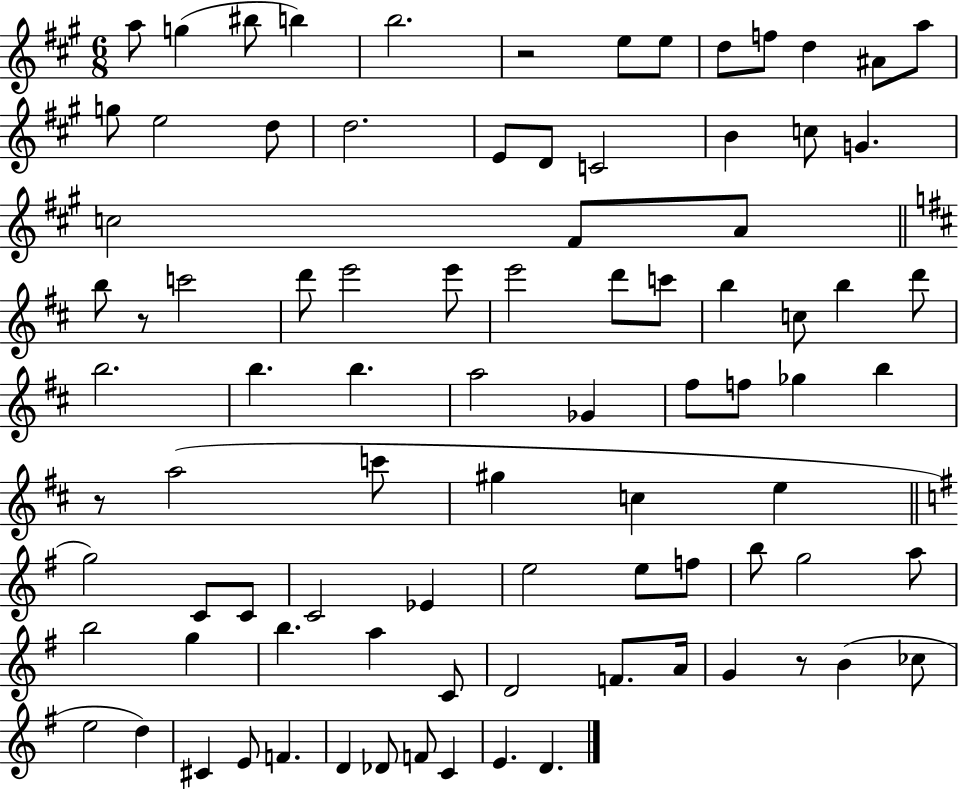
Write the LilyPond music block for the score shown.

{
  \clef treble
  \numericTimeSignature
  \time 6/8
  \key a \major
  a''8 g''4( bis''8 b''4) | b''2. | r2 e''8 e''8 | d''8 f''8 d''4 ais'8 a''8 | \break g''8 e''2 d''8 | d''2. | e'8 d'8 c'2 | b'4 c''8 g'4. | \break c''2 fis'8 a'8 | \bar "||" \break \key d \major b''8 r8 c'''2 | d'''8 e'''2 e'''8 | e'''2 d'''8 c'''8 | b''4 c''8 b''4 d'''8 | \break b''2. | b''4. b''4. | a''2 ges'4 | fis''8 f''8 ges''4 b''4 | \break r8 a''2( c'''8 | gis''4 c''4 e''4 | \bar "||" \break \key e \minor g''2) c'8 c'8 | c'2 ees'4 | e''2 e''8 f''8 | b''8 g''2 a''8 | \break b''2 g''4 | b''4. a''4 c'8 | d'2 f'8. a'16 | g'4 r8 b'4( ces''8 | \break e''2 d''4) | cis'4 e'8 f'4. | d'4 des'8 f'8 c'4 | e'4. d'4. | \break \bar "|."
}